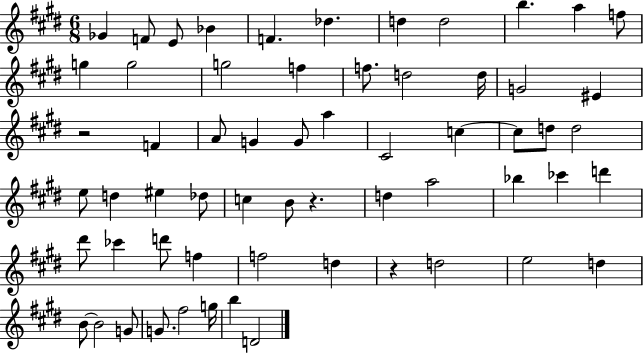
{
  \clef treble
  \numericTimeSignature
  \time 6/8
  \key e \major
  ges'4 f'8 e'8 bes'4 | f'4. des''4. | d''4 d''2 | b''4. a''4 f''8 | \break g''4 g''2 | g''2 f''4 | f''8. d''2 d''16 | g'2 eis'4 | \break r2 f'4 | a'8 g'4 g'8 a''4 | cis'2 c''4~ | c''8 d''8 d''2 | \break e''8 d''4 eis''4 des''8 | c''4 b'8 r4. | d''4 a''2 | bes''4 ces'''4 d'''4 | \break dis'''8 ces'''4 d'''8 f''4 | f''2 d''4 | r4 d''2 | e''2 d''4 | \break b'8~ b'2 g'8 | g'8. fis''2 g''16 | b''4 d'2 | \bar "|."
}